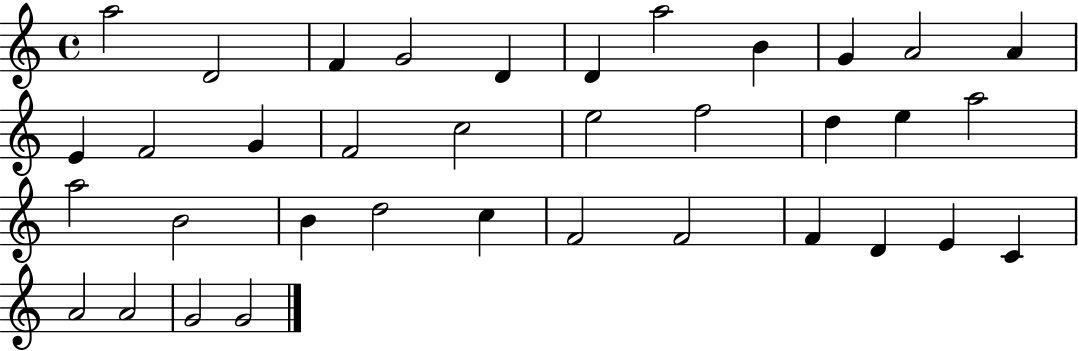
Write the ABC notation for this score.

X:1
T:
M:C
L:1/8
K:C
a4 D4 | F2 G4 D2 | D2 a4 B2 | G2 A4 A2 |
E2 F4 G2 | F4 c4 | e4 f4 | d2 e2 a4 |
a4 B4 | B2 d4 c2 | F4 F4 | F2 D2 E2 C2 |
A4 A4 | G4 G4 |]